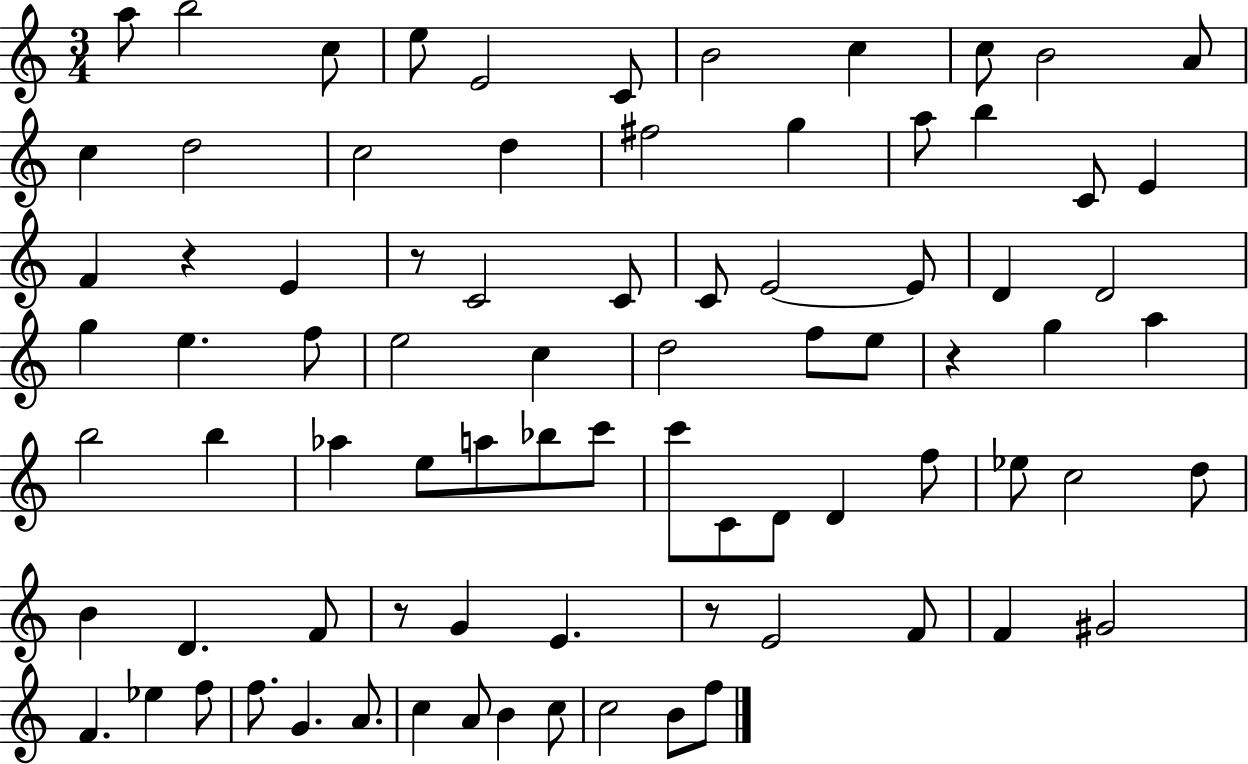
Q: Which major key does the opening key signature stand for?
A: C major